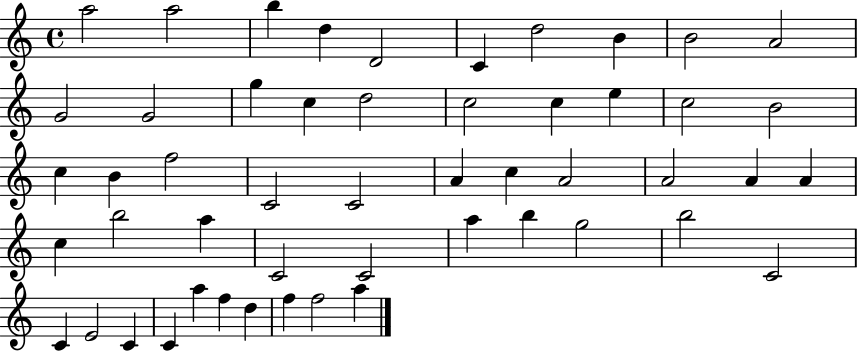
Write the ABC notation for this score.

X:1
T:
M:C
L:1/8
K:C
a4 a4 | b2 d2 D4 | C2 d4 B2 | B4 A4 |
G4 G4 | g2 c2 d4 | c4 c2 e2 | c4 B4 |
c2 B2 f4 | C4 C4 | A2 c2 A4 | A4 A2 A2 |
c2 b4 a2 | C4 C4 | a2 b2 g4 | b4 C4 |
C2 E4 C2 | C2 a2 f2 d2 | f2 f4 a2 |]